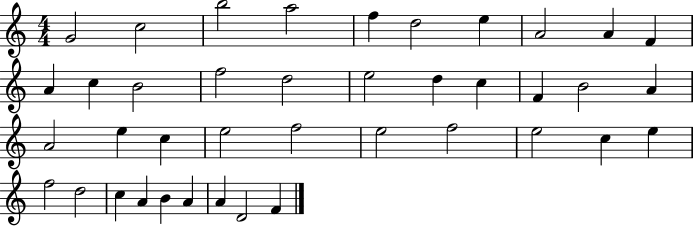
G4/h C5/h B5/h A5/h F5/q D5/h E5/q A4/h A4/q F4/q A4/q C5/q B4/h F5/h D5/h E5/h D5/q C5/q F4/q B4/h A4/q A4/h E5/q C5/q E5/h F5/h E5/h F5/h E5/h C5/q E5/q F5/h D5/h C5/q A4/q B4/q A4/q A4/q D4/h F4/q